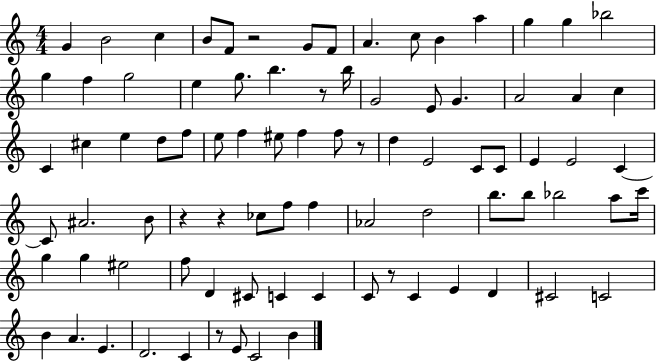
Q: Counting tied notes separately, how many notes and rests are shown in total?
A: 86